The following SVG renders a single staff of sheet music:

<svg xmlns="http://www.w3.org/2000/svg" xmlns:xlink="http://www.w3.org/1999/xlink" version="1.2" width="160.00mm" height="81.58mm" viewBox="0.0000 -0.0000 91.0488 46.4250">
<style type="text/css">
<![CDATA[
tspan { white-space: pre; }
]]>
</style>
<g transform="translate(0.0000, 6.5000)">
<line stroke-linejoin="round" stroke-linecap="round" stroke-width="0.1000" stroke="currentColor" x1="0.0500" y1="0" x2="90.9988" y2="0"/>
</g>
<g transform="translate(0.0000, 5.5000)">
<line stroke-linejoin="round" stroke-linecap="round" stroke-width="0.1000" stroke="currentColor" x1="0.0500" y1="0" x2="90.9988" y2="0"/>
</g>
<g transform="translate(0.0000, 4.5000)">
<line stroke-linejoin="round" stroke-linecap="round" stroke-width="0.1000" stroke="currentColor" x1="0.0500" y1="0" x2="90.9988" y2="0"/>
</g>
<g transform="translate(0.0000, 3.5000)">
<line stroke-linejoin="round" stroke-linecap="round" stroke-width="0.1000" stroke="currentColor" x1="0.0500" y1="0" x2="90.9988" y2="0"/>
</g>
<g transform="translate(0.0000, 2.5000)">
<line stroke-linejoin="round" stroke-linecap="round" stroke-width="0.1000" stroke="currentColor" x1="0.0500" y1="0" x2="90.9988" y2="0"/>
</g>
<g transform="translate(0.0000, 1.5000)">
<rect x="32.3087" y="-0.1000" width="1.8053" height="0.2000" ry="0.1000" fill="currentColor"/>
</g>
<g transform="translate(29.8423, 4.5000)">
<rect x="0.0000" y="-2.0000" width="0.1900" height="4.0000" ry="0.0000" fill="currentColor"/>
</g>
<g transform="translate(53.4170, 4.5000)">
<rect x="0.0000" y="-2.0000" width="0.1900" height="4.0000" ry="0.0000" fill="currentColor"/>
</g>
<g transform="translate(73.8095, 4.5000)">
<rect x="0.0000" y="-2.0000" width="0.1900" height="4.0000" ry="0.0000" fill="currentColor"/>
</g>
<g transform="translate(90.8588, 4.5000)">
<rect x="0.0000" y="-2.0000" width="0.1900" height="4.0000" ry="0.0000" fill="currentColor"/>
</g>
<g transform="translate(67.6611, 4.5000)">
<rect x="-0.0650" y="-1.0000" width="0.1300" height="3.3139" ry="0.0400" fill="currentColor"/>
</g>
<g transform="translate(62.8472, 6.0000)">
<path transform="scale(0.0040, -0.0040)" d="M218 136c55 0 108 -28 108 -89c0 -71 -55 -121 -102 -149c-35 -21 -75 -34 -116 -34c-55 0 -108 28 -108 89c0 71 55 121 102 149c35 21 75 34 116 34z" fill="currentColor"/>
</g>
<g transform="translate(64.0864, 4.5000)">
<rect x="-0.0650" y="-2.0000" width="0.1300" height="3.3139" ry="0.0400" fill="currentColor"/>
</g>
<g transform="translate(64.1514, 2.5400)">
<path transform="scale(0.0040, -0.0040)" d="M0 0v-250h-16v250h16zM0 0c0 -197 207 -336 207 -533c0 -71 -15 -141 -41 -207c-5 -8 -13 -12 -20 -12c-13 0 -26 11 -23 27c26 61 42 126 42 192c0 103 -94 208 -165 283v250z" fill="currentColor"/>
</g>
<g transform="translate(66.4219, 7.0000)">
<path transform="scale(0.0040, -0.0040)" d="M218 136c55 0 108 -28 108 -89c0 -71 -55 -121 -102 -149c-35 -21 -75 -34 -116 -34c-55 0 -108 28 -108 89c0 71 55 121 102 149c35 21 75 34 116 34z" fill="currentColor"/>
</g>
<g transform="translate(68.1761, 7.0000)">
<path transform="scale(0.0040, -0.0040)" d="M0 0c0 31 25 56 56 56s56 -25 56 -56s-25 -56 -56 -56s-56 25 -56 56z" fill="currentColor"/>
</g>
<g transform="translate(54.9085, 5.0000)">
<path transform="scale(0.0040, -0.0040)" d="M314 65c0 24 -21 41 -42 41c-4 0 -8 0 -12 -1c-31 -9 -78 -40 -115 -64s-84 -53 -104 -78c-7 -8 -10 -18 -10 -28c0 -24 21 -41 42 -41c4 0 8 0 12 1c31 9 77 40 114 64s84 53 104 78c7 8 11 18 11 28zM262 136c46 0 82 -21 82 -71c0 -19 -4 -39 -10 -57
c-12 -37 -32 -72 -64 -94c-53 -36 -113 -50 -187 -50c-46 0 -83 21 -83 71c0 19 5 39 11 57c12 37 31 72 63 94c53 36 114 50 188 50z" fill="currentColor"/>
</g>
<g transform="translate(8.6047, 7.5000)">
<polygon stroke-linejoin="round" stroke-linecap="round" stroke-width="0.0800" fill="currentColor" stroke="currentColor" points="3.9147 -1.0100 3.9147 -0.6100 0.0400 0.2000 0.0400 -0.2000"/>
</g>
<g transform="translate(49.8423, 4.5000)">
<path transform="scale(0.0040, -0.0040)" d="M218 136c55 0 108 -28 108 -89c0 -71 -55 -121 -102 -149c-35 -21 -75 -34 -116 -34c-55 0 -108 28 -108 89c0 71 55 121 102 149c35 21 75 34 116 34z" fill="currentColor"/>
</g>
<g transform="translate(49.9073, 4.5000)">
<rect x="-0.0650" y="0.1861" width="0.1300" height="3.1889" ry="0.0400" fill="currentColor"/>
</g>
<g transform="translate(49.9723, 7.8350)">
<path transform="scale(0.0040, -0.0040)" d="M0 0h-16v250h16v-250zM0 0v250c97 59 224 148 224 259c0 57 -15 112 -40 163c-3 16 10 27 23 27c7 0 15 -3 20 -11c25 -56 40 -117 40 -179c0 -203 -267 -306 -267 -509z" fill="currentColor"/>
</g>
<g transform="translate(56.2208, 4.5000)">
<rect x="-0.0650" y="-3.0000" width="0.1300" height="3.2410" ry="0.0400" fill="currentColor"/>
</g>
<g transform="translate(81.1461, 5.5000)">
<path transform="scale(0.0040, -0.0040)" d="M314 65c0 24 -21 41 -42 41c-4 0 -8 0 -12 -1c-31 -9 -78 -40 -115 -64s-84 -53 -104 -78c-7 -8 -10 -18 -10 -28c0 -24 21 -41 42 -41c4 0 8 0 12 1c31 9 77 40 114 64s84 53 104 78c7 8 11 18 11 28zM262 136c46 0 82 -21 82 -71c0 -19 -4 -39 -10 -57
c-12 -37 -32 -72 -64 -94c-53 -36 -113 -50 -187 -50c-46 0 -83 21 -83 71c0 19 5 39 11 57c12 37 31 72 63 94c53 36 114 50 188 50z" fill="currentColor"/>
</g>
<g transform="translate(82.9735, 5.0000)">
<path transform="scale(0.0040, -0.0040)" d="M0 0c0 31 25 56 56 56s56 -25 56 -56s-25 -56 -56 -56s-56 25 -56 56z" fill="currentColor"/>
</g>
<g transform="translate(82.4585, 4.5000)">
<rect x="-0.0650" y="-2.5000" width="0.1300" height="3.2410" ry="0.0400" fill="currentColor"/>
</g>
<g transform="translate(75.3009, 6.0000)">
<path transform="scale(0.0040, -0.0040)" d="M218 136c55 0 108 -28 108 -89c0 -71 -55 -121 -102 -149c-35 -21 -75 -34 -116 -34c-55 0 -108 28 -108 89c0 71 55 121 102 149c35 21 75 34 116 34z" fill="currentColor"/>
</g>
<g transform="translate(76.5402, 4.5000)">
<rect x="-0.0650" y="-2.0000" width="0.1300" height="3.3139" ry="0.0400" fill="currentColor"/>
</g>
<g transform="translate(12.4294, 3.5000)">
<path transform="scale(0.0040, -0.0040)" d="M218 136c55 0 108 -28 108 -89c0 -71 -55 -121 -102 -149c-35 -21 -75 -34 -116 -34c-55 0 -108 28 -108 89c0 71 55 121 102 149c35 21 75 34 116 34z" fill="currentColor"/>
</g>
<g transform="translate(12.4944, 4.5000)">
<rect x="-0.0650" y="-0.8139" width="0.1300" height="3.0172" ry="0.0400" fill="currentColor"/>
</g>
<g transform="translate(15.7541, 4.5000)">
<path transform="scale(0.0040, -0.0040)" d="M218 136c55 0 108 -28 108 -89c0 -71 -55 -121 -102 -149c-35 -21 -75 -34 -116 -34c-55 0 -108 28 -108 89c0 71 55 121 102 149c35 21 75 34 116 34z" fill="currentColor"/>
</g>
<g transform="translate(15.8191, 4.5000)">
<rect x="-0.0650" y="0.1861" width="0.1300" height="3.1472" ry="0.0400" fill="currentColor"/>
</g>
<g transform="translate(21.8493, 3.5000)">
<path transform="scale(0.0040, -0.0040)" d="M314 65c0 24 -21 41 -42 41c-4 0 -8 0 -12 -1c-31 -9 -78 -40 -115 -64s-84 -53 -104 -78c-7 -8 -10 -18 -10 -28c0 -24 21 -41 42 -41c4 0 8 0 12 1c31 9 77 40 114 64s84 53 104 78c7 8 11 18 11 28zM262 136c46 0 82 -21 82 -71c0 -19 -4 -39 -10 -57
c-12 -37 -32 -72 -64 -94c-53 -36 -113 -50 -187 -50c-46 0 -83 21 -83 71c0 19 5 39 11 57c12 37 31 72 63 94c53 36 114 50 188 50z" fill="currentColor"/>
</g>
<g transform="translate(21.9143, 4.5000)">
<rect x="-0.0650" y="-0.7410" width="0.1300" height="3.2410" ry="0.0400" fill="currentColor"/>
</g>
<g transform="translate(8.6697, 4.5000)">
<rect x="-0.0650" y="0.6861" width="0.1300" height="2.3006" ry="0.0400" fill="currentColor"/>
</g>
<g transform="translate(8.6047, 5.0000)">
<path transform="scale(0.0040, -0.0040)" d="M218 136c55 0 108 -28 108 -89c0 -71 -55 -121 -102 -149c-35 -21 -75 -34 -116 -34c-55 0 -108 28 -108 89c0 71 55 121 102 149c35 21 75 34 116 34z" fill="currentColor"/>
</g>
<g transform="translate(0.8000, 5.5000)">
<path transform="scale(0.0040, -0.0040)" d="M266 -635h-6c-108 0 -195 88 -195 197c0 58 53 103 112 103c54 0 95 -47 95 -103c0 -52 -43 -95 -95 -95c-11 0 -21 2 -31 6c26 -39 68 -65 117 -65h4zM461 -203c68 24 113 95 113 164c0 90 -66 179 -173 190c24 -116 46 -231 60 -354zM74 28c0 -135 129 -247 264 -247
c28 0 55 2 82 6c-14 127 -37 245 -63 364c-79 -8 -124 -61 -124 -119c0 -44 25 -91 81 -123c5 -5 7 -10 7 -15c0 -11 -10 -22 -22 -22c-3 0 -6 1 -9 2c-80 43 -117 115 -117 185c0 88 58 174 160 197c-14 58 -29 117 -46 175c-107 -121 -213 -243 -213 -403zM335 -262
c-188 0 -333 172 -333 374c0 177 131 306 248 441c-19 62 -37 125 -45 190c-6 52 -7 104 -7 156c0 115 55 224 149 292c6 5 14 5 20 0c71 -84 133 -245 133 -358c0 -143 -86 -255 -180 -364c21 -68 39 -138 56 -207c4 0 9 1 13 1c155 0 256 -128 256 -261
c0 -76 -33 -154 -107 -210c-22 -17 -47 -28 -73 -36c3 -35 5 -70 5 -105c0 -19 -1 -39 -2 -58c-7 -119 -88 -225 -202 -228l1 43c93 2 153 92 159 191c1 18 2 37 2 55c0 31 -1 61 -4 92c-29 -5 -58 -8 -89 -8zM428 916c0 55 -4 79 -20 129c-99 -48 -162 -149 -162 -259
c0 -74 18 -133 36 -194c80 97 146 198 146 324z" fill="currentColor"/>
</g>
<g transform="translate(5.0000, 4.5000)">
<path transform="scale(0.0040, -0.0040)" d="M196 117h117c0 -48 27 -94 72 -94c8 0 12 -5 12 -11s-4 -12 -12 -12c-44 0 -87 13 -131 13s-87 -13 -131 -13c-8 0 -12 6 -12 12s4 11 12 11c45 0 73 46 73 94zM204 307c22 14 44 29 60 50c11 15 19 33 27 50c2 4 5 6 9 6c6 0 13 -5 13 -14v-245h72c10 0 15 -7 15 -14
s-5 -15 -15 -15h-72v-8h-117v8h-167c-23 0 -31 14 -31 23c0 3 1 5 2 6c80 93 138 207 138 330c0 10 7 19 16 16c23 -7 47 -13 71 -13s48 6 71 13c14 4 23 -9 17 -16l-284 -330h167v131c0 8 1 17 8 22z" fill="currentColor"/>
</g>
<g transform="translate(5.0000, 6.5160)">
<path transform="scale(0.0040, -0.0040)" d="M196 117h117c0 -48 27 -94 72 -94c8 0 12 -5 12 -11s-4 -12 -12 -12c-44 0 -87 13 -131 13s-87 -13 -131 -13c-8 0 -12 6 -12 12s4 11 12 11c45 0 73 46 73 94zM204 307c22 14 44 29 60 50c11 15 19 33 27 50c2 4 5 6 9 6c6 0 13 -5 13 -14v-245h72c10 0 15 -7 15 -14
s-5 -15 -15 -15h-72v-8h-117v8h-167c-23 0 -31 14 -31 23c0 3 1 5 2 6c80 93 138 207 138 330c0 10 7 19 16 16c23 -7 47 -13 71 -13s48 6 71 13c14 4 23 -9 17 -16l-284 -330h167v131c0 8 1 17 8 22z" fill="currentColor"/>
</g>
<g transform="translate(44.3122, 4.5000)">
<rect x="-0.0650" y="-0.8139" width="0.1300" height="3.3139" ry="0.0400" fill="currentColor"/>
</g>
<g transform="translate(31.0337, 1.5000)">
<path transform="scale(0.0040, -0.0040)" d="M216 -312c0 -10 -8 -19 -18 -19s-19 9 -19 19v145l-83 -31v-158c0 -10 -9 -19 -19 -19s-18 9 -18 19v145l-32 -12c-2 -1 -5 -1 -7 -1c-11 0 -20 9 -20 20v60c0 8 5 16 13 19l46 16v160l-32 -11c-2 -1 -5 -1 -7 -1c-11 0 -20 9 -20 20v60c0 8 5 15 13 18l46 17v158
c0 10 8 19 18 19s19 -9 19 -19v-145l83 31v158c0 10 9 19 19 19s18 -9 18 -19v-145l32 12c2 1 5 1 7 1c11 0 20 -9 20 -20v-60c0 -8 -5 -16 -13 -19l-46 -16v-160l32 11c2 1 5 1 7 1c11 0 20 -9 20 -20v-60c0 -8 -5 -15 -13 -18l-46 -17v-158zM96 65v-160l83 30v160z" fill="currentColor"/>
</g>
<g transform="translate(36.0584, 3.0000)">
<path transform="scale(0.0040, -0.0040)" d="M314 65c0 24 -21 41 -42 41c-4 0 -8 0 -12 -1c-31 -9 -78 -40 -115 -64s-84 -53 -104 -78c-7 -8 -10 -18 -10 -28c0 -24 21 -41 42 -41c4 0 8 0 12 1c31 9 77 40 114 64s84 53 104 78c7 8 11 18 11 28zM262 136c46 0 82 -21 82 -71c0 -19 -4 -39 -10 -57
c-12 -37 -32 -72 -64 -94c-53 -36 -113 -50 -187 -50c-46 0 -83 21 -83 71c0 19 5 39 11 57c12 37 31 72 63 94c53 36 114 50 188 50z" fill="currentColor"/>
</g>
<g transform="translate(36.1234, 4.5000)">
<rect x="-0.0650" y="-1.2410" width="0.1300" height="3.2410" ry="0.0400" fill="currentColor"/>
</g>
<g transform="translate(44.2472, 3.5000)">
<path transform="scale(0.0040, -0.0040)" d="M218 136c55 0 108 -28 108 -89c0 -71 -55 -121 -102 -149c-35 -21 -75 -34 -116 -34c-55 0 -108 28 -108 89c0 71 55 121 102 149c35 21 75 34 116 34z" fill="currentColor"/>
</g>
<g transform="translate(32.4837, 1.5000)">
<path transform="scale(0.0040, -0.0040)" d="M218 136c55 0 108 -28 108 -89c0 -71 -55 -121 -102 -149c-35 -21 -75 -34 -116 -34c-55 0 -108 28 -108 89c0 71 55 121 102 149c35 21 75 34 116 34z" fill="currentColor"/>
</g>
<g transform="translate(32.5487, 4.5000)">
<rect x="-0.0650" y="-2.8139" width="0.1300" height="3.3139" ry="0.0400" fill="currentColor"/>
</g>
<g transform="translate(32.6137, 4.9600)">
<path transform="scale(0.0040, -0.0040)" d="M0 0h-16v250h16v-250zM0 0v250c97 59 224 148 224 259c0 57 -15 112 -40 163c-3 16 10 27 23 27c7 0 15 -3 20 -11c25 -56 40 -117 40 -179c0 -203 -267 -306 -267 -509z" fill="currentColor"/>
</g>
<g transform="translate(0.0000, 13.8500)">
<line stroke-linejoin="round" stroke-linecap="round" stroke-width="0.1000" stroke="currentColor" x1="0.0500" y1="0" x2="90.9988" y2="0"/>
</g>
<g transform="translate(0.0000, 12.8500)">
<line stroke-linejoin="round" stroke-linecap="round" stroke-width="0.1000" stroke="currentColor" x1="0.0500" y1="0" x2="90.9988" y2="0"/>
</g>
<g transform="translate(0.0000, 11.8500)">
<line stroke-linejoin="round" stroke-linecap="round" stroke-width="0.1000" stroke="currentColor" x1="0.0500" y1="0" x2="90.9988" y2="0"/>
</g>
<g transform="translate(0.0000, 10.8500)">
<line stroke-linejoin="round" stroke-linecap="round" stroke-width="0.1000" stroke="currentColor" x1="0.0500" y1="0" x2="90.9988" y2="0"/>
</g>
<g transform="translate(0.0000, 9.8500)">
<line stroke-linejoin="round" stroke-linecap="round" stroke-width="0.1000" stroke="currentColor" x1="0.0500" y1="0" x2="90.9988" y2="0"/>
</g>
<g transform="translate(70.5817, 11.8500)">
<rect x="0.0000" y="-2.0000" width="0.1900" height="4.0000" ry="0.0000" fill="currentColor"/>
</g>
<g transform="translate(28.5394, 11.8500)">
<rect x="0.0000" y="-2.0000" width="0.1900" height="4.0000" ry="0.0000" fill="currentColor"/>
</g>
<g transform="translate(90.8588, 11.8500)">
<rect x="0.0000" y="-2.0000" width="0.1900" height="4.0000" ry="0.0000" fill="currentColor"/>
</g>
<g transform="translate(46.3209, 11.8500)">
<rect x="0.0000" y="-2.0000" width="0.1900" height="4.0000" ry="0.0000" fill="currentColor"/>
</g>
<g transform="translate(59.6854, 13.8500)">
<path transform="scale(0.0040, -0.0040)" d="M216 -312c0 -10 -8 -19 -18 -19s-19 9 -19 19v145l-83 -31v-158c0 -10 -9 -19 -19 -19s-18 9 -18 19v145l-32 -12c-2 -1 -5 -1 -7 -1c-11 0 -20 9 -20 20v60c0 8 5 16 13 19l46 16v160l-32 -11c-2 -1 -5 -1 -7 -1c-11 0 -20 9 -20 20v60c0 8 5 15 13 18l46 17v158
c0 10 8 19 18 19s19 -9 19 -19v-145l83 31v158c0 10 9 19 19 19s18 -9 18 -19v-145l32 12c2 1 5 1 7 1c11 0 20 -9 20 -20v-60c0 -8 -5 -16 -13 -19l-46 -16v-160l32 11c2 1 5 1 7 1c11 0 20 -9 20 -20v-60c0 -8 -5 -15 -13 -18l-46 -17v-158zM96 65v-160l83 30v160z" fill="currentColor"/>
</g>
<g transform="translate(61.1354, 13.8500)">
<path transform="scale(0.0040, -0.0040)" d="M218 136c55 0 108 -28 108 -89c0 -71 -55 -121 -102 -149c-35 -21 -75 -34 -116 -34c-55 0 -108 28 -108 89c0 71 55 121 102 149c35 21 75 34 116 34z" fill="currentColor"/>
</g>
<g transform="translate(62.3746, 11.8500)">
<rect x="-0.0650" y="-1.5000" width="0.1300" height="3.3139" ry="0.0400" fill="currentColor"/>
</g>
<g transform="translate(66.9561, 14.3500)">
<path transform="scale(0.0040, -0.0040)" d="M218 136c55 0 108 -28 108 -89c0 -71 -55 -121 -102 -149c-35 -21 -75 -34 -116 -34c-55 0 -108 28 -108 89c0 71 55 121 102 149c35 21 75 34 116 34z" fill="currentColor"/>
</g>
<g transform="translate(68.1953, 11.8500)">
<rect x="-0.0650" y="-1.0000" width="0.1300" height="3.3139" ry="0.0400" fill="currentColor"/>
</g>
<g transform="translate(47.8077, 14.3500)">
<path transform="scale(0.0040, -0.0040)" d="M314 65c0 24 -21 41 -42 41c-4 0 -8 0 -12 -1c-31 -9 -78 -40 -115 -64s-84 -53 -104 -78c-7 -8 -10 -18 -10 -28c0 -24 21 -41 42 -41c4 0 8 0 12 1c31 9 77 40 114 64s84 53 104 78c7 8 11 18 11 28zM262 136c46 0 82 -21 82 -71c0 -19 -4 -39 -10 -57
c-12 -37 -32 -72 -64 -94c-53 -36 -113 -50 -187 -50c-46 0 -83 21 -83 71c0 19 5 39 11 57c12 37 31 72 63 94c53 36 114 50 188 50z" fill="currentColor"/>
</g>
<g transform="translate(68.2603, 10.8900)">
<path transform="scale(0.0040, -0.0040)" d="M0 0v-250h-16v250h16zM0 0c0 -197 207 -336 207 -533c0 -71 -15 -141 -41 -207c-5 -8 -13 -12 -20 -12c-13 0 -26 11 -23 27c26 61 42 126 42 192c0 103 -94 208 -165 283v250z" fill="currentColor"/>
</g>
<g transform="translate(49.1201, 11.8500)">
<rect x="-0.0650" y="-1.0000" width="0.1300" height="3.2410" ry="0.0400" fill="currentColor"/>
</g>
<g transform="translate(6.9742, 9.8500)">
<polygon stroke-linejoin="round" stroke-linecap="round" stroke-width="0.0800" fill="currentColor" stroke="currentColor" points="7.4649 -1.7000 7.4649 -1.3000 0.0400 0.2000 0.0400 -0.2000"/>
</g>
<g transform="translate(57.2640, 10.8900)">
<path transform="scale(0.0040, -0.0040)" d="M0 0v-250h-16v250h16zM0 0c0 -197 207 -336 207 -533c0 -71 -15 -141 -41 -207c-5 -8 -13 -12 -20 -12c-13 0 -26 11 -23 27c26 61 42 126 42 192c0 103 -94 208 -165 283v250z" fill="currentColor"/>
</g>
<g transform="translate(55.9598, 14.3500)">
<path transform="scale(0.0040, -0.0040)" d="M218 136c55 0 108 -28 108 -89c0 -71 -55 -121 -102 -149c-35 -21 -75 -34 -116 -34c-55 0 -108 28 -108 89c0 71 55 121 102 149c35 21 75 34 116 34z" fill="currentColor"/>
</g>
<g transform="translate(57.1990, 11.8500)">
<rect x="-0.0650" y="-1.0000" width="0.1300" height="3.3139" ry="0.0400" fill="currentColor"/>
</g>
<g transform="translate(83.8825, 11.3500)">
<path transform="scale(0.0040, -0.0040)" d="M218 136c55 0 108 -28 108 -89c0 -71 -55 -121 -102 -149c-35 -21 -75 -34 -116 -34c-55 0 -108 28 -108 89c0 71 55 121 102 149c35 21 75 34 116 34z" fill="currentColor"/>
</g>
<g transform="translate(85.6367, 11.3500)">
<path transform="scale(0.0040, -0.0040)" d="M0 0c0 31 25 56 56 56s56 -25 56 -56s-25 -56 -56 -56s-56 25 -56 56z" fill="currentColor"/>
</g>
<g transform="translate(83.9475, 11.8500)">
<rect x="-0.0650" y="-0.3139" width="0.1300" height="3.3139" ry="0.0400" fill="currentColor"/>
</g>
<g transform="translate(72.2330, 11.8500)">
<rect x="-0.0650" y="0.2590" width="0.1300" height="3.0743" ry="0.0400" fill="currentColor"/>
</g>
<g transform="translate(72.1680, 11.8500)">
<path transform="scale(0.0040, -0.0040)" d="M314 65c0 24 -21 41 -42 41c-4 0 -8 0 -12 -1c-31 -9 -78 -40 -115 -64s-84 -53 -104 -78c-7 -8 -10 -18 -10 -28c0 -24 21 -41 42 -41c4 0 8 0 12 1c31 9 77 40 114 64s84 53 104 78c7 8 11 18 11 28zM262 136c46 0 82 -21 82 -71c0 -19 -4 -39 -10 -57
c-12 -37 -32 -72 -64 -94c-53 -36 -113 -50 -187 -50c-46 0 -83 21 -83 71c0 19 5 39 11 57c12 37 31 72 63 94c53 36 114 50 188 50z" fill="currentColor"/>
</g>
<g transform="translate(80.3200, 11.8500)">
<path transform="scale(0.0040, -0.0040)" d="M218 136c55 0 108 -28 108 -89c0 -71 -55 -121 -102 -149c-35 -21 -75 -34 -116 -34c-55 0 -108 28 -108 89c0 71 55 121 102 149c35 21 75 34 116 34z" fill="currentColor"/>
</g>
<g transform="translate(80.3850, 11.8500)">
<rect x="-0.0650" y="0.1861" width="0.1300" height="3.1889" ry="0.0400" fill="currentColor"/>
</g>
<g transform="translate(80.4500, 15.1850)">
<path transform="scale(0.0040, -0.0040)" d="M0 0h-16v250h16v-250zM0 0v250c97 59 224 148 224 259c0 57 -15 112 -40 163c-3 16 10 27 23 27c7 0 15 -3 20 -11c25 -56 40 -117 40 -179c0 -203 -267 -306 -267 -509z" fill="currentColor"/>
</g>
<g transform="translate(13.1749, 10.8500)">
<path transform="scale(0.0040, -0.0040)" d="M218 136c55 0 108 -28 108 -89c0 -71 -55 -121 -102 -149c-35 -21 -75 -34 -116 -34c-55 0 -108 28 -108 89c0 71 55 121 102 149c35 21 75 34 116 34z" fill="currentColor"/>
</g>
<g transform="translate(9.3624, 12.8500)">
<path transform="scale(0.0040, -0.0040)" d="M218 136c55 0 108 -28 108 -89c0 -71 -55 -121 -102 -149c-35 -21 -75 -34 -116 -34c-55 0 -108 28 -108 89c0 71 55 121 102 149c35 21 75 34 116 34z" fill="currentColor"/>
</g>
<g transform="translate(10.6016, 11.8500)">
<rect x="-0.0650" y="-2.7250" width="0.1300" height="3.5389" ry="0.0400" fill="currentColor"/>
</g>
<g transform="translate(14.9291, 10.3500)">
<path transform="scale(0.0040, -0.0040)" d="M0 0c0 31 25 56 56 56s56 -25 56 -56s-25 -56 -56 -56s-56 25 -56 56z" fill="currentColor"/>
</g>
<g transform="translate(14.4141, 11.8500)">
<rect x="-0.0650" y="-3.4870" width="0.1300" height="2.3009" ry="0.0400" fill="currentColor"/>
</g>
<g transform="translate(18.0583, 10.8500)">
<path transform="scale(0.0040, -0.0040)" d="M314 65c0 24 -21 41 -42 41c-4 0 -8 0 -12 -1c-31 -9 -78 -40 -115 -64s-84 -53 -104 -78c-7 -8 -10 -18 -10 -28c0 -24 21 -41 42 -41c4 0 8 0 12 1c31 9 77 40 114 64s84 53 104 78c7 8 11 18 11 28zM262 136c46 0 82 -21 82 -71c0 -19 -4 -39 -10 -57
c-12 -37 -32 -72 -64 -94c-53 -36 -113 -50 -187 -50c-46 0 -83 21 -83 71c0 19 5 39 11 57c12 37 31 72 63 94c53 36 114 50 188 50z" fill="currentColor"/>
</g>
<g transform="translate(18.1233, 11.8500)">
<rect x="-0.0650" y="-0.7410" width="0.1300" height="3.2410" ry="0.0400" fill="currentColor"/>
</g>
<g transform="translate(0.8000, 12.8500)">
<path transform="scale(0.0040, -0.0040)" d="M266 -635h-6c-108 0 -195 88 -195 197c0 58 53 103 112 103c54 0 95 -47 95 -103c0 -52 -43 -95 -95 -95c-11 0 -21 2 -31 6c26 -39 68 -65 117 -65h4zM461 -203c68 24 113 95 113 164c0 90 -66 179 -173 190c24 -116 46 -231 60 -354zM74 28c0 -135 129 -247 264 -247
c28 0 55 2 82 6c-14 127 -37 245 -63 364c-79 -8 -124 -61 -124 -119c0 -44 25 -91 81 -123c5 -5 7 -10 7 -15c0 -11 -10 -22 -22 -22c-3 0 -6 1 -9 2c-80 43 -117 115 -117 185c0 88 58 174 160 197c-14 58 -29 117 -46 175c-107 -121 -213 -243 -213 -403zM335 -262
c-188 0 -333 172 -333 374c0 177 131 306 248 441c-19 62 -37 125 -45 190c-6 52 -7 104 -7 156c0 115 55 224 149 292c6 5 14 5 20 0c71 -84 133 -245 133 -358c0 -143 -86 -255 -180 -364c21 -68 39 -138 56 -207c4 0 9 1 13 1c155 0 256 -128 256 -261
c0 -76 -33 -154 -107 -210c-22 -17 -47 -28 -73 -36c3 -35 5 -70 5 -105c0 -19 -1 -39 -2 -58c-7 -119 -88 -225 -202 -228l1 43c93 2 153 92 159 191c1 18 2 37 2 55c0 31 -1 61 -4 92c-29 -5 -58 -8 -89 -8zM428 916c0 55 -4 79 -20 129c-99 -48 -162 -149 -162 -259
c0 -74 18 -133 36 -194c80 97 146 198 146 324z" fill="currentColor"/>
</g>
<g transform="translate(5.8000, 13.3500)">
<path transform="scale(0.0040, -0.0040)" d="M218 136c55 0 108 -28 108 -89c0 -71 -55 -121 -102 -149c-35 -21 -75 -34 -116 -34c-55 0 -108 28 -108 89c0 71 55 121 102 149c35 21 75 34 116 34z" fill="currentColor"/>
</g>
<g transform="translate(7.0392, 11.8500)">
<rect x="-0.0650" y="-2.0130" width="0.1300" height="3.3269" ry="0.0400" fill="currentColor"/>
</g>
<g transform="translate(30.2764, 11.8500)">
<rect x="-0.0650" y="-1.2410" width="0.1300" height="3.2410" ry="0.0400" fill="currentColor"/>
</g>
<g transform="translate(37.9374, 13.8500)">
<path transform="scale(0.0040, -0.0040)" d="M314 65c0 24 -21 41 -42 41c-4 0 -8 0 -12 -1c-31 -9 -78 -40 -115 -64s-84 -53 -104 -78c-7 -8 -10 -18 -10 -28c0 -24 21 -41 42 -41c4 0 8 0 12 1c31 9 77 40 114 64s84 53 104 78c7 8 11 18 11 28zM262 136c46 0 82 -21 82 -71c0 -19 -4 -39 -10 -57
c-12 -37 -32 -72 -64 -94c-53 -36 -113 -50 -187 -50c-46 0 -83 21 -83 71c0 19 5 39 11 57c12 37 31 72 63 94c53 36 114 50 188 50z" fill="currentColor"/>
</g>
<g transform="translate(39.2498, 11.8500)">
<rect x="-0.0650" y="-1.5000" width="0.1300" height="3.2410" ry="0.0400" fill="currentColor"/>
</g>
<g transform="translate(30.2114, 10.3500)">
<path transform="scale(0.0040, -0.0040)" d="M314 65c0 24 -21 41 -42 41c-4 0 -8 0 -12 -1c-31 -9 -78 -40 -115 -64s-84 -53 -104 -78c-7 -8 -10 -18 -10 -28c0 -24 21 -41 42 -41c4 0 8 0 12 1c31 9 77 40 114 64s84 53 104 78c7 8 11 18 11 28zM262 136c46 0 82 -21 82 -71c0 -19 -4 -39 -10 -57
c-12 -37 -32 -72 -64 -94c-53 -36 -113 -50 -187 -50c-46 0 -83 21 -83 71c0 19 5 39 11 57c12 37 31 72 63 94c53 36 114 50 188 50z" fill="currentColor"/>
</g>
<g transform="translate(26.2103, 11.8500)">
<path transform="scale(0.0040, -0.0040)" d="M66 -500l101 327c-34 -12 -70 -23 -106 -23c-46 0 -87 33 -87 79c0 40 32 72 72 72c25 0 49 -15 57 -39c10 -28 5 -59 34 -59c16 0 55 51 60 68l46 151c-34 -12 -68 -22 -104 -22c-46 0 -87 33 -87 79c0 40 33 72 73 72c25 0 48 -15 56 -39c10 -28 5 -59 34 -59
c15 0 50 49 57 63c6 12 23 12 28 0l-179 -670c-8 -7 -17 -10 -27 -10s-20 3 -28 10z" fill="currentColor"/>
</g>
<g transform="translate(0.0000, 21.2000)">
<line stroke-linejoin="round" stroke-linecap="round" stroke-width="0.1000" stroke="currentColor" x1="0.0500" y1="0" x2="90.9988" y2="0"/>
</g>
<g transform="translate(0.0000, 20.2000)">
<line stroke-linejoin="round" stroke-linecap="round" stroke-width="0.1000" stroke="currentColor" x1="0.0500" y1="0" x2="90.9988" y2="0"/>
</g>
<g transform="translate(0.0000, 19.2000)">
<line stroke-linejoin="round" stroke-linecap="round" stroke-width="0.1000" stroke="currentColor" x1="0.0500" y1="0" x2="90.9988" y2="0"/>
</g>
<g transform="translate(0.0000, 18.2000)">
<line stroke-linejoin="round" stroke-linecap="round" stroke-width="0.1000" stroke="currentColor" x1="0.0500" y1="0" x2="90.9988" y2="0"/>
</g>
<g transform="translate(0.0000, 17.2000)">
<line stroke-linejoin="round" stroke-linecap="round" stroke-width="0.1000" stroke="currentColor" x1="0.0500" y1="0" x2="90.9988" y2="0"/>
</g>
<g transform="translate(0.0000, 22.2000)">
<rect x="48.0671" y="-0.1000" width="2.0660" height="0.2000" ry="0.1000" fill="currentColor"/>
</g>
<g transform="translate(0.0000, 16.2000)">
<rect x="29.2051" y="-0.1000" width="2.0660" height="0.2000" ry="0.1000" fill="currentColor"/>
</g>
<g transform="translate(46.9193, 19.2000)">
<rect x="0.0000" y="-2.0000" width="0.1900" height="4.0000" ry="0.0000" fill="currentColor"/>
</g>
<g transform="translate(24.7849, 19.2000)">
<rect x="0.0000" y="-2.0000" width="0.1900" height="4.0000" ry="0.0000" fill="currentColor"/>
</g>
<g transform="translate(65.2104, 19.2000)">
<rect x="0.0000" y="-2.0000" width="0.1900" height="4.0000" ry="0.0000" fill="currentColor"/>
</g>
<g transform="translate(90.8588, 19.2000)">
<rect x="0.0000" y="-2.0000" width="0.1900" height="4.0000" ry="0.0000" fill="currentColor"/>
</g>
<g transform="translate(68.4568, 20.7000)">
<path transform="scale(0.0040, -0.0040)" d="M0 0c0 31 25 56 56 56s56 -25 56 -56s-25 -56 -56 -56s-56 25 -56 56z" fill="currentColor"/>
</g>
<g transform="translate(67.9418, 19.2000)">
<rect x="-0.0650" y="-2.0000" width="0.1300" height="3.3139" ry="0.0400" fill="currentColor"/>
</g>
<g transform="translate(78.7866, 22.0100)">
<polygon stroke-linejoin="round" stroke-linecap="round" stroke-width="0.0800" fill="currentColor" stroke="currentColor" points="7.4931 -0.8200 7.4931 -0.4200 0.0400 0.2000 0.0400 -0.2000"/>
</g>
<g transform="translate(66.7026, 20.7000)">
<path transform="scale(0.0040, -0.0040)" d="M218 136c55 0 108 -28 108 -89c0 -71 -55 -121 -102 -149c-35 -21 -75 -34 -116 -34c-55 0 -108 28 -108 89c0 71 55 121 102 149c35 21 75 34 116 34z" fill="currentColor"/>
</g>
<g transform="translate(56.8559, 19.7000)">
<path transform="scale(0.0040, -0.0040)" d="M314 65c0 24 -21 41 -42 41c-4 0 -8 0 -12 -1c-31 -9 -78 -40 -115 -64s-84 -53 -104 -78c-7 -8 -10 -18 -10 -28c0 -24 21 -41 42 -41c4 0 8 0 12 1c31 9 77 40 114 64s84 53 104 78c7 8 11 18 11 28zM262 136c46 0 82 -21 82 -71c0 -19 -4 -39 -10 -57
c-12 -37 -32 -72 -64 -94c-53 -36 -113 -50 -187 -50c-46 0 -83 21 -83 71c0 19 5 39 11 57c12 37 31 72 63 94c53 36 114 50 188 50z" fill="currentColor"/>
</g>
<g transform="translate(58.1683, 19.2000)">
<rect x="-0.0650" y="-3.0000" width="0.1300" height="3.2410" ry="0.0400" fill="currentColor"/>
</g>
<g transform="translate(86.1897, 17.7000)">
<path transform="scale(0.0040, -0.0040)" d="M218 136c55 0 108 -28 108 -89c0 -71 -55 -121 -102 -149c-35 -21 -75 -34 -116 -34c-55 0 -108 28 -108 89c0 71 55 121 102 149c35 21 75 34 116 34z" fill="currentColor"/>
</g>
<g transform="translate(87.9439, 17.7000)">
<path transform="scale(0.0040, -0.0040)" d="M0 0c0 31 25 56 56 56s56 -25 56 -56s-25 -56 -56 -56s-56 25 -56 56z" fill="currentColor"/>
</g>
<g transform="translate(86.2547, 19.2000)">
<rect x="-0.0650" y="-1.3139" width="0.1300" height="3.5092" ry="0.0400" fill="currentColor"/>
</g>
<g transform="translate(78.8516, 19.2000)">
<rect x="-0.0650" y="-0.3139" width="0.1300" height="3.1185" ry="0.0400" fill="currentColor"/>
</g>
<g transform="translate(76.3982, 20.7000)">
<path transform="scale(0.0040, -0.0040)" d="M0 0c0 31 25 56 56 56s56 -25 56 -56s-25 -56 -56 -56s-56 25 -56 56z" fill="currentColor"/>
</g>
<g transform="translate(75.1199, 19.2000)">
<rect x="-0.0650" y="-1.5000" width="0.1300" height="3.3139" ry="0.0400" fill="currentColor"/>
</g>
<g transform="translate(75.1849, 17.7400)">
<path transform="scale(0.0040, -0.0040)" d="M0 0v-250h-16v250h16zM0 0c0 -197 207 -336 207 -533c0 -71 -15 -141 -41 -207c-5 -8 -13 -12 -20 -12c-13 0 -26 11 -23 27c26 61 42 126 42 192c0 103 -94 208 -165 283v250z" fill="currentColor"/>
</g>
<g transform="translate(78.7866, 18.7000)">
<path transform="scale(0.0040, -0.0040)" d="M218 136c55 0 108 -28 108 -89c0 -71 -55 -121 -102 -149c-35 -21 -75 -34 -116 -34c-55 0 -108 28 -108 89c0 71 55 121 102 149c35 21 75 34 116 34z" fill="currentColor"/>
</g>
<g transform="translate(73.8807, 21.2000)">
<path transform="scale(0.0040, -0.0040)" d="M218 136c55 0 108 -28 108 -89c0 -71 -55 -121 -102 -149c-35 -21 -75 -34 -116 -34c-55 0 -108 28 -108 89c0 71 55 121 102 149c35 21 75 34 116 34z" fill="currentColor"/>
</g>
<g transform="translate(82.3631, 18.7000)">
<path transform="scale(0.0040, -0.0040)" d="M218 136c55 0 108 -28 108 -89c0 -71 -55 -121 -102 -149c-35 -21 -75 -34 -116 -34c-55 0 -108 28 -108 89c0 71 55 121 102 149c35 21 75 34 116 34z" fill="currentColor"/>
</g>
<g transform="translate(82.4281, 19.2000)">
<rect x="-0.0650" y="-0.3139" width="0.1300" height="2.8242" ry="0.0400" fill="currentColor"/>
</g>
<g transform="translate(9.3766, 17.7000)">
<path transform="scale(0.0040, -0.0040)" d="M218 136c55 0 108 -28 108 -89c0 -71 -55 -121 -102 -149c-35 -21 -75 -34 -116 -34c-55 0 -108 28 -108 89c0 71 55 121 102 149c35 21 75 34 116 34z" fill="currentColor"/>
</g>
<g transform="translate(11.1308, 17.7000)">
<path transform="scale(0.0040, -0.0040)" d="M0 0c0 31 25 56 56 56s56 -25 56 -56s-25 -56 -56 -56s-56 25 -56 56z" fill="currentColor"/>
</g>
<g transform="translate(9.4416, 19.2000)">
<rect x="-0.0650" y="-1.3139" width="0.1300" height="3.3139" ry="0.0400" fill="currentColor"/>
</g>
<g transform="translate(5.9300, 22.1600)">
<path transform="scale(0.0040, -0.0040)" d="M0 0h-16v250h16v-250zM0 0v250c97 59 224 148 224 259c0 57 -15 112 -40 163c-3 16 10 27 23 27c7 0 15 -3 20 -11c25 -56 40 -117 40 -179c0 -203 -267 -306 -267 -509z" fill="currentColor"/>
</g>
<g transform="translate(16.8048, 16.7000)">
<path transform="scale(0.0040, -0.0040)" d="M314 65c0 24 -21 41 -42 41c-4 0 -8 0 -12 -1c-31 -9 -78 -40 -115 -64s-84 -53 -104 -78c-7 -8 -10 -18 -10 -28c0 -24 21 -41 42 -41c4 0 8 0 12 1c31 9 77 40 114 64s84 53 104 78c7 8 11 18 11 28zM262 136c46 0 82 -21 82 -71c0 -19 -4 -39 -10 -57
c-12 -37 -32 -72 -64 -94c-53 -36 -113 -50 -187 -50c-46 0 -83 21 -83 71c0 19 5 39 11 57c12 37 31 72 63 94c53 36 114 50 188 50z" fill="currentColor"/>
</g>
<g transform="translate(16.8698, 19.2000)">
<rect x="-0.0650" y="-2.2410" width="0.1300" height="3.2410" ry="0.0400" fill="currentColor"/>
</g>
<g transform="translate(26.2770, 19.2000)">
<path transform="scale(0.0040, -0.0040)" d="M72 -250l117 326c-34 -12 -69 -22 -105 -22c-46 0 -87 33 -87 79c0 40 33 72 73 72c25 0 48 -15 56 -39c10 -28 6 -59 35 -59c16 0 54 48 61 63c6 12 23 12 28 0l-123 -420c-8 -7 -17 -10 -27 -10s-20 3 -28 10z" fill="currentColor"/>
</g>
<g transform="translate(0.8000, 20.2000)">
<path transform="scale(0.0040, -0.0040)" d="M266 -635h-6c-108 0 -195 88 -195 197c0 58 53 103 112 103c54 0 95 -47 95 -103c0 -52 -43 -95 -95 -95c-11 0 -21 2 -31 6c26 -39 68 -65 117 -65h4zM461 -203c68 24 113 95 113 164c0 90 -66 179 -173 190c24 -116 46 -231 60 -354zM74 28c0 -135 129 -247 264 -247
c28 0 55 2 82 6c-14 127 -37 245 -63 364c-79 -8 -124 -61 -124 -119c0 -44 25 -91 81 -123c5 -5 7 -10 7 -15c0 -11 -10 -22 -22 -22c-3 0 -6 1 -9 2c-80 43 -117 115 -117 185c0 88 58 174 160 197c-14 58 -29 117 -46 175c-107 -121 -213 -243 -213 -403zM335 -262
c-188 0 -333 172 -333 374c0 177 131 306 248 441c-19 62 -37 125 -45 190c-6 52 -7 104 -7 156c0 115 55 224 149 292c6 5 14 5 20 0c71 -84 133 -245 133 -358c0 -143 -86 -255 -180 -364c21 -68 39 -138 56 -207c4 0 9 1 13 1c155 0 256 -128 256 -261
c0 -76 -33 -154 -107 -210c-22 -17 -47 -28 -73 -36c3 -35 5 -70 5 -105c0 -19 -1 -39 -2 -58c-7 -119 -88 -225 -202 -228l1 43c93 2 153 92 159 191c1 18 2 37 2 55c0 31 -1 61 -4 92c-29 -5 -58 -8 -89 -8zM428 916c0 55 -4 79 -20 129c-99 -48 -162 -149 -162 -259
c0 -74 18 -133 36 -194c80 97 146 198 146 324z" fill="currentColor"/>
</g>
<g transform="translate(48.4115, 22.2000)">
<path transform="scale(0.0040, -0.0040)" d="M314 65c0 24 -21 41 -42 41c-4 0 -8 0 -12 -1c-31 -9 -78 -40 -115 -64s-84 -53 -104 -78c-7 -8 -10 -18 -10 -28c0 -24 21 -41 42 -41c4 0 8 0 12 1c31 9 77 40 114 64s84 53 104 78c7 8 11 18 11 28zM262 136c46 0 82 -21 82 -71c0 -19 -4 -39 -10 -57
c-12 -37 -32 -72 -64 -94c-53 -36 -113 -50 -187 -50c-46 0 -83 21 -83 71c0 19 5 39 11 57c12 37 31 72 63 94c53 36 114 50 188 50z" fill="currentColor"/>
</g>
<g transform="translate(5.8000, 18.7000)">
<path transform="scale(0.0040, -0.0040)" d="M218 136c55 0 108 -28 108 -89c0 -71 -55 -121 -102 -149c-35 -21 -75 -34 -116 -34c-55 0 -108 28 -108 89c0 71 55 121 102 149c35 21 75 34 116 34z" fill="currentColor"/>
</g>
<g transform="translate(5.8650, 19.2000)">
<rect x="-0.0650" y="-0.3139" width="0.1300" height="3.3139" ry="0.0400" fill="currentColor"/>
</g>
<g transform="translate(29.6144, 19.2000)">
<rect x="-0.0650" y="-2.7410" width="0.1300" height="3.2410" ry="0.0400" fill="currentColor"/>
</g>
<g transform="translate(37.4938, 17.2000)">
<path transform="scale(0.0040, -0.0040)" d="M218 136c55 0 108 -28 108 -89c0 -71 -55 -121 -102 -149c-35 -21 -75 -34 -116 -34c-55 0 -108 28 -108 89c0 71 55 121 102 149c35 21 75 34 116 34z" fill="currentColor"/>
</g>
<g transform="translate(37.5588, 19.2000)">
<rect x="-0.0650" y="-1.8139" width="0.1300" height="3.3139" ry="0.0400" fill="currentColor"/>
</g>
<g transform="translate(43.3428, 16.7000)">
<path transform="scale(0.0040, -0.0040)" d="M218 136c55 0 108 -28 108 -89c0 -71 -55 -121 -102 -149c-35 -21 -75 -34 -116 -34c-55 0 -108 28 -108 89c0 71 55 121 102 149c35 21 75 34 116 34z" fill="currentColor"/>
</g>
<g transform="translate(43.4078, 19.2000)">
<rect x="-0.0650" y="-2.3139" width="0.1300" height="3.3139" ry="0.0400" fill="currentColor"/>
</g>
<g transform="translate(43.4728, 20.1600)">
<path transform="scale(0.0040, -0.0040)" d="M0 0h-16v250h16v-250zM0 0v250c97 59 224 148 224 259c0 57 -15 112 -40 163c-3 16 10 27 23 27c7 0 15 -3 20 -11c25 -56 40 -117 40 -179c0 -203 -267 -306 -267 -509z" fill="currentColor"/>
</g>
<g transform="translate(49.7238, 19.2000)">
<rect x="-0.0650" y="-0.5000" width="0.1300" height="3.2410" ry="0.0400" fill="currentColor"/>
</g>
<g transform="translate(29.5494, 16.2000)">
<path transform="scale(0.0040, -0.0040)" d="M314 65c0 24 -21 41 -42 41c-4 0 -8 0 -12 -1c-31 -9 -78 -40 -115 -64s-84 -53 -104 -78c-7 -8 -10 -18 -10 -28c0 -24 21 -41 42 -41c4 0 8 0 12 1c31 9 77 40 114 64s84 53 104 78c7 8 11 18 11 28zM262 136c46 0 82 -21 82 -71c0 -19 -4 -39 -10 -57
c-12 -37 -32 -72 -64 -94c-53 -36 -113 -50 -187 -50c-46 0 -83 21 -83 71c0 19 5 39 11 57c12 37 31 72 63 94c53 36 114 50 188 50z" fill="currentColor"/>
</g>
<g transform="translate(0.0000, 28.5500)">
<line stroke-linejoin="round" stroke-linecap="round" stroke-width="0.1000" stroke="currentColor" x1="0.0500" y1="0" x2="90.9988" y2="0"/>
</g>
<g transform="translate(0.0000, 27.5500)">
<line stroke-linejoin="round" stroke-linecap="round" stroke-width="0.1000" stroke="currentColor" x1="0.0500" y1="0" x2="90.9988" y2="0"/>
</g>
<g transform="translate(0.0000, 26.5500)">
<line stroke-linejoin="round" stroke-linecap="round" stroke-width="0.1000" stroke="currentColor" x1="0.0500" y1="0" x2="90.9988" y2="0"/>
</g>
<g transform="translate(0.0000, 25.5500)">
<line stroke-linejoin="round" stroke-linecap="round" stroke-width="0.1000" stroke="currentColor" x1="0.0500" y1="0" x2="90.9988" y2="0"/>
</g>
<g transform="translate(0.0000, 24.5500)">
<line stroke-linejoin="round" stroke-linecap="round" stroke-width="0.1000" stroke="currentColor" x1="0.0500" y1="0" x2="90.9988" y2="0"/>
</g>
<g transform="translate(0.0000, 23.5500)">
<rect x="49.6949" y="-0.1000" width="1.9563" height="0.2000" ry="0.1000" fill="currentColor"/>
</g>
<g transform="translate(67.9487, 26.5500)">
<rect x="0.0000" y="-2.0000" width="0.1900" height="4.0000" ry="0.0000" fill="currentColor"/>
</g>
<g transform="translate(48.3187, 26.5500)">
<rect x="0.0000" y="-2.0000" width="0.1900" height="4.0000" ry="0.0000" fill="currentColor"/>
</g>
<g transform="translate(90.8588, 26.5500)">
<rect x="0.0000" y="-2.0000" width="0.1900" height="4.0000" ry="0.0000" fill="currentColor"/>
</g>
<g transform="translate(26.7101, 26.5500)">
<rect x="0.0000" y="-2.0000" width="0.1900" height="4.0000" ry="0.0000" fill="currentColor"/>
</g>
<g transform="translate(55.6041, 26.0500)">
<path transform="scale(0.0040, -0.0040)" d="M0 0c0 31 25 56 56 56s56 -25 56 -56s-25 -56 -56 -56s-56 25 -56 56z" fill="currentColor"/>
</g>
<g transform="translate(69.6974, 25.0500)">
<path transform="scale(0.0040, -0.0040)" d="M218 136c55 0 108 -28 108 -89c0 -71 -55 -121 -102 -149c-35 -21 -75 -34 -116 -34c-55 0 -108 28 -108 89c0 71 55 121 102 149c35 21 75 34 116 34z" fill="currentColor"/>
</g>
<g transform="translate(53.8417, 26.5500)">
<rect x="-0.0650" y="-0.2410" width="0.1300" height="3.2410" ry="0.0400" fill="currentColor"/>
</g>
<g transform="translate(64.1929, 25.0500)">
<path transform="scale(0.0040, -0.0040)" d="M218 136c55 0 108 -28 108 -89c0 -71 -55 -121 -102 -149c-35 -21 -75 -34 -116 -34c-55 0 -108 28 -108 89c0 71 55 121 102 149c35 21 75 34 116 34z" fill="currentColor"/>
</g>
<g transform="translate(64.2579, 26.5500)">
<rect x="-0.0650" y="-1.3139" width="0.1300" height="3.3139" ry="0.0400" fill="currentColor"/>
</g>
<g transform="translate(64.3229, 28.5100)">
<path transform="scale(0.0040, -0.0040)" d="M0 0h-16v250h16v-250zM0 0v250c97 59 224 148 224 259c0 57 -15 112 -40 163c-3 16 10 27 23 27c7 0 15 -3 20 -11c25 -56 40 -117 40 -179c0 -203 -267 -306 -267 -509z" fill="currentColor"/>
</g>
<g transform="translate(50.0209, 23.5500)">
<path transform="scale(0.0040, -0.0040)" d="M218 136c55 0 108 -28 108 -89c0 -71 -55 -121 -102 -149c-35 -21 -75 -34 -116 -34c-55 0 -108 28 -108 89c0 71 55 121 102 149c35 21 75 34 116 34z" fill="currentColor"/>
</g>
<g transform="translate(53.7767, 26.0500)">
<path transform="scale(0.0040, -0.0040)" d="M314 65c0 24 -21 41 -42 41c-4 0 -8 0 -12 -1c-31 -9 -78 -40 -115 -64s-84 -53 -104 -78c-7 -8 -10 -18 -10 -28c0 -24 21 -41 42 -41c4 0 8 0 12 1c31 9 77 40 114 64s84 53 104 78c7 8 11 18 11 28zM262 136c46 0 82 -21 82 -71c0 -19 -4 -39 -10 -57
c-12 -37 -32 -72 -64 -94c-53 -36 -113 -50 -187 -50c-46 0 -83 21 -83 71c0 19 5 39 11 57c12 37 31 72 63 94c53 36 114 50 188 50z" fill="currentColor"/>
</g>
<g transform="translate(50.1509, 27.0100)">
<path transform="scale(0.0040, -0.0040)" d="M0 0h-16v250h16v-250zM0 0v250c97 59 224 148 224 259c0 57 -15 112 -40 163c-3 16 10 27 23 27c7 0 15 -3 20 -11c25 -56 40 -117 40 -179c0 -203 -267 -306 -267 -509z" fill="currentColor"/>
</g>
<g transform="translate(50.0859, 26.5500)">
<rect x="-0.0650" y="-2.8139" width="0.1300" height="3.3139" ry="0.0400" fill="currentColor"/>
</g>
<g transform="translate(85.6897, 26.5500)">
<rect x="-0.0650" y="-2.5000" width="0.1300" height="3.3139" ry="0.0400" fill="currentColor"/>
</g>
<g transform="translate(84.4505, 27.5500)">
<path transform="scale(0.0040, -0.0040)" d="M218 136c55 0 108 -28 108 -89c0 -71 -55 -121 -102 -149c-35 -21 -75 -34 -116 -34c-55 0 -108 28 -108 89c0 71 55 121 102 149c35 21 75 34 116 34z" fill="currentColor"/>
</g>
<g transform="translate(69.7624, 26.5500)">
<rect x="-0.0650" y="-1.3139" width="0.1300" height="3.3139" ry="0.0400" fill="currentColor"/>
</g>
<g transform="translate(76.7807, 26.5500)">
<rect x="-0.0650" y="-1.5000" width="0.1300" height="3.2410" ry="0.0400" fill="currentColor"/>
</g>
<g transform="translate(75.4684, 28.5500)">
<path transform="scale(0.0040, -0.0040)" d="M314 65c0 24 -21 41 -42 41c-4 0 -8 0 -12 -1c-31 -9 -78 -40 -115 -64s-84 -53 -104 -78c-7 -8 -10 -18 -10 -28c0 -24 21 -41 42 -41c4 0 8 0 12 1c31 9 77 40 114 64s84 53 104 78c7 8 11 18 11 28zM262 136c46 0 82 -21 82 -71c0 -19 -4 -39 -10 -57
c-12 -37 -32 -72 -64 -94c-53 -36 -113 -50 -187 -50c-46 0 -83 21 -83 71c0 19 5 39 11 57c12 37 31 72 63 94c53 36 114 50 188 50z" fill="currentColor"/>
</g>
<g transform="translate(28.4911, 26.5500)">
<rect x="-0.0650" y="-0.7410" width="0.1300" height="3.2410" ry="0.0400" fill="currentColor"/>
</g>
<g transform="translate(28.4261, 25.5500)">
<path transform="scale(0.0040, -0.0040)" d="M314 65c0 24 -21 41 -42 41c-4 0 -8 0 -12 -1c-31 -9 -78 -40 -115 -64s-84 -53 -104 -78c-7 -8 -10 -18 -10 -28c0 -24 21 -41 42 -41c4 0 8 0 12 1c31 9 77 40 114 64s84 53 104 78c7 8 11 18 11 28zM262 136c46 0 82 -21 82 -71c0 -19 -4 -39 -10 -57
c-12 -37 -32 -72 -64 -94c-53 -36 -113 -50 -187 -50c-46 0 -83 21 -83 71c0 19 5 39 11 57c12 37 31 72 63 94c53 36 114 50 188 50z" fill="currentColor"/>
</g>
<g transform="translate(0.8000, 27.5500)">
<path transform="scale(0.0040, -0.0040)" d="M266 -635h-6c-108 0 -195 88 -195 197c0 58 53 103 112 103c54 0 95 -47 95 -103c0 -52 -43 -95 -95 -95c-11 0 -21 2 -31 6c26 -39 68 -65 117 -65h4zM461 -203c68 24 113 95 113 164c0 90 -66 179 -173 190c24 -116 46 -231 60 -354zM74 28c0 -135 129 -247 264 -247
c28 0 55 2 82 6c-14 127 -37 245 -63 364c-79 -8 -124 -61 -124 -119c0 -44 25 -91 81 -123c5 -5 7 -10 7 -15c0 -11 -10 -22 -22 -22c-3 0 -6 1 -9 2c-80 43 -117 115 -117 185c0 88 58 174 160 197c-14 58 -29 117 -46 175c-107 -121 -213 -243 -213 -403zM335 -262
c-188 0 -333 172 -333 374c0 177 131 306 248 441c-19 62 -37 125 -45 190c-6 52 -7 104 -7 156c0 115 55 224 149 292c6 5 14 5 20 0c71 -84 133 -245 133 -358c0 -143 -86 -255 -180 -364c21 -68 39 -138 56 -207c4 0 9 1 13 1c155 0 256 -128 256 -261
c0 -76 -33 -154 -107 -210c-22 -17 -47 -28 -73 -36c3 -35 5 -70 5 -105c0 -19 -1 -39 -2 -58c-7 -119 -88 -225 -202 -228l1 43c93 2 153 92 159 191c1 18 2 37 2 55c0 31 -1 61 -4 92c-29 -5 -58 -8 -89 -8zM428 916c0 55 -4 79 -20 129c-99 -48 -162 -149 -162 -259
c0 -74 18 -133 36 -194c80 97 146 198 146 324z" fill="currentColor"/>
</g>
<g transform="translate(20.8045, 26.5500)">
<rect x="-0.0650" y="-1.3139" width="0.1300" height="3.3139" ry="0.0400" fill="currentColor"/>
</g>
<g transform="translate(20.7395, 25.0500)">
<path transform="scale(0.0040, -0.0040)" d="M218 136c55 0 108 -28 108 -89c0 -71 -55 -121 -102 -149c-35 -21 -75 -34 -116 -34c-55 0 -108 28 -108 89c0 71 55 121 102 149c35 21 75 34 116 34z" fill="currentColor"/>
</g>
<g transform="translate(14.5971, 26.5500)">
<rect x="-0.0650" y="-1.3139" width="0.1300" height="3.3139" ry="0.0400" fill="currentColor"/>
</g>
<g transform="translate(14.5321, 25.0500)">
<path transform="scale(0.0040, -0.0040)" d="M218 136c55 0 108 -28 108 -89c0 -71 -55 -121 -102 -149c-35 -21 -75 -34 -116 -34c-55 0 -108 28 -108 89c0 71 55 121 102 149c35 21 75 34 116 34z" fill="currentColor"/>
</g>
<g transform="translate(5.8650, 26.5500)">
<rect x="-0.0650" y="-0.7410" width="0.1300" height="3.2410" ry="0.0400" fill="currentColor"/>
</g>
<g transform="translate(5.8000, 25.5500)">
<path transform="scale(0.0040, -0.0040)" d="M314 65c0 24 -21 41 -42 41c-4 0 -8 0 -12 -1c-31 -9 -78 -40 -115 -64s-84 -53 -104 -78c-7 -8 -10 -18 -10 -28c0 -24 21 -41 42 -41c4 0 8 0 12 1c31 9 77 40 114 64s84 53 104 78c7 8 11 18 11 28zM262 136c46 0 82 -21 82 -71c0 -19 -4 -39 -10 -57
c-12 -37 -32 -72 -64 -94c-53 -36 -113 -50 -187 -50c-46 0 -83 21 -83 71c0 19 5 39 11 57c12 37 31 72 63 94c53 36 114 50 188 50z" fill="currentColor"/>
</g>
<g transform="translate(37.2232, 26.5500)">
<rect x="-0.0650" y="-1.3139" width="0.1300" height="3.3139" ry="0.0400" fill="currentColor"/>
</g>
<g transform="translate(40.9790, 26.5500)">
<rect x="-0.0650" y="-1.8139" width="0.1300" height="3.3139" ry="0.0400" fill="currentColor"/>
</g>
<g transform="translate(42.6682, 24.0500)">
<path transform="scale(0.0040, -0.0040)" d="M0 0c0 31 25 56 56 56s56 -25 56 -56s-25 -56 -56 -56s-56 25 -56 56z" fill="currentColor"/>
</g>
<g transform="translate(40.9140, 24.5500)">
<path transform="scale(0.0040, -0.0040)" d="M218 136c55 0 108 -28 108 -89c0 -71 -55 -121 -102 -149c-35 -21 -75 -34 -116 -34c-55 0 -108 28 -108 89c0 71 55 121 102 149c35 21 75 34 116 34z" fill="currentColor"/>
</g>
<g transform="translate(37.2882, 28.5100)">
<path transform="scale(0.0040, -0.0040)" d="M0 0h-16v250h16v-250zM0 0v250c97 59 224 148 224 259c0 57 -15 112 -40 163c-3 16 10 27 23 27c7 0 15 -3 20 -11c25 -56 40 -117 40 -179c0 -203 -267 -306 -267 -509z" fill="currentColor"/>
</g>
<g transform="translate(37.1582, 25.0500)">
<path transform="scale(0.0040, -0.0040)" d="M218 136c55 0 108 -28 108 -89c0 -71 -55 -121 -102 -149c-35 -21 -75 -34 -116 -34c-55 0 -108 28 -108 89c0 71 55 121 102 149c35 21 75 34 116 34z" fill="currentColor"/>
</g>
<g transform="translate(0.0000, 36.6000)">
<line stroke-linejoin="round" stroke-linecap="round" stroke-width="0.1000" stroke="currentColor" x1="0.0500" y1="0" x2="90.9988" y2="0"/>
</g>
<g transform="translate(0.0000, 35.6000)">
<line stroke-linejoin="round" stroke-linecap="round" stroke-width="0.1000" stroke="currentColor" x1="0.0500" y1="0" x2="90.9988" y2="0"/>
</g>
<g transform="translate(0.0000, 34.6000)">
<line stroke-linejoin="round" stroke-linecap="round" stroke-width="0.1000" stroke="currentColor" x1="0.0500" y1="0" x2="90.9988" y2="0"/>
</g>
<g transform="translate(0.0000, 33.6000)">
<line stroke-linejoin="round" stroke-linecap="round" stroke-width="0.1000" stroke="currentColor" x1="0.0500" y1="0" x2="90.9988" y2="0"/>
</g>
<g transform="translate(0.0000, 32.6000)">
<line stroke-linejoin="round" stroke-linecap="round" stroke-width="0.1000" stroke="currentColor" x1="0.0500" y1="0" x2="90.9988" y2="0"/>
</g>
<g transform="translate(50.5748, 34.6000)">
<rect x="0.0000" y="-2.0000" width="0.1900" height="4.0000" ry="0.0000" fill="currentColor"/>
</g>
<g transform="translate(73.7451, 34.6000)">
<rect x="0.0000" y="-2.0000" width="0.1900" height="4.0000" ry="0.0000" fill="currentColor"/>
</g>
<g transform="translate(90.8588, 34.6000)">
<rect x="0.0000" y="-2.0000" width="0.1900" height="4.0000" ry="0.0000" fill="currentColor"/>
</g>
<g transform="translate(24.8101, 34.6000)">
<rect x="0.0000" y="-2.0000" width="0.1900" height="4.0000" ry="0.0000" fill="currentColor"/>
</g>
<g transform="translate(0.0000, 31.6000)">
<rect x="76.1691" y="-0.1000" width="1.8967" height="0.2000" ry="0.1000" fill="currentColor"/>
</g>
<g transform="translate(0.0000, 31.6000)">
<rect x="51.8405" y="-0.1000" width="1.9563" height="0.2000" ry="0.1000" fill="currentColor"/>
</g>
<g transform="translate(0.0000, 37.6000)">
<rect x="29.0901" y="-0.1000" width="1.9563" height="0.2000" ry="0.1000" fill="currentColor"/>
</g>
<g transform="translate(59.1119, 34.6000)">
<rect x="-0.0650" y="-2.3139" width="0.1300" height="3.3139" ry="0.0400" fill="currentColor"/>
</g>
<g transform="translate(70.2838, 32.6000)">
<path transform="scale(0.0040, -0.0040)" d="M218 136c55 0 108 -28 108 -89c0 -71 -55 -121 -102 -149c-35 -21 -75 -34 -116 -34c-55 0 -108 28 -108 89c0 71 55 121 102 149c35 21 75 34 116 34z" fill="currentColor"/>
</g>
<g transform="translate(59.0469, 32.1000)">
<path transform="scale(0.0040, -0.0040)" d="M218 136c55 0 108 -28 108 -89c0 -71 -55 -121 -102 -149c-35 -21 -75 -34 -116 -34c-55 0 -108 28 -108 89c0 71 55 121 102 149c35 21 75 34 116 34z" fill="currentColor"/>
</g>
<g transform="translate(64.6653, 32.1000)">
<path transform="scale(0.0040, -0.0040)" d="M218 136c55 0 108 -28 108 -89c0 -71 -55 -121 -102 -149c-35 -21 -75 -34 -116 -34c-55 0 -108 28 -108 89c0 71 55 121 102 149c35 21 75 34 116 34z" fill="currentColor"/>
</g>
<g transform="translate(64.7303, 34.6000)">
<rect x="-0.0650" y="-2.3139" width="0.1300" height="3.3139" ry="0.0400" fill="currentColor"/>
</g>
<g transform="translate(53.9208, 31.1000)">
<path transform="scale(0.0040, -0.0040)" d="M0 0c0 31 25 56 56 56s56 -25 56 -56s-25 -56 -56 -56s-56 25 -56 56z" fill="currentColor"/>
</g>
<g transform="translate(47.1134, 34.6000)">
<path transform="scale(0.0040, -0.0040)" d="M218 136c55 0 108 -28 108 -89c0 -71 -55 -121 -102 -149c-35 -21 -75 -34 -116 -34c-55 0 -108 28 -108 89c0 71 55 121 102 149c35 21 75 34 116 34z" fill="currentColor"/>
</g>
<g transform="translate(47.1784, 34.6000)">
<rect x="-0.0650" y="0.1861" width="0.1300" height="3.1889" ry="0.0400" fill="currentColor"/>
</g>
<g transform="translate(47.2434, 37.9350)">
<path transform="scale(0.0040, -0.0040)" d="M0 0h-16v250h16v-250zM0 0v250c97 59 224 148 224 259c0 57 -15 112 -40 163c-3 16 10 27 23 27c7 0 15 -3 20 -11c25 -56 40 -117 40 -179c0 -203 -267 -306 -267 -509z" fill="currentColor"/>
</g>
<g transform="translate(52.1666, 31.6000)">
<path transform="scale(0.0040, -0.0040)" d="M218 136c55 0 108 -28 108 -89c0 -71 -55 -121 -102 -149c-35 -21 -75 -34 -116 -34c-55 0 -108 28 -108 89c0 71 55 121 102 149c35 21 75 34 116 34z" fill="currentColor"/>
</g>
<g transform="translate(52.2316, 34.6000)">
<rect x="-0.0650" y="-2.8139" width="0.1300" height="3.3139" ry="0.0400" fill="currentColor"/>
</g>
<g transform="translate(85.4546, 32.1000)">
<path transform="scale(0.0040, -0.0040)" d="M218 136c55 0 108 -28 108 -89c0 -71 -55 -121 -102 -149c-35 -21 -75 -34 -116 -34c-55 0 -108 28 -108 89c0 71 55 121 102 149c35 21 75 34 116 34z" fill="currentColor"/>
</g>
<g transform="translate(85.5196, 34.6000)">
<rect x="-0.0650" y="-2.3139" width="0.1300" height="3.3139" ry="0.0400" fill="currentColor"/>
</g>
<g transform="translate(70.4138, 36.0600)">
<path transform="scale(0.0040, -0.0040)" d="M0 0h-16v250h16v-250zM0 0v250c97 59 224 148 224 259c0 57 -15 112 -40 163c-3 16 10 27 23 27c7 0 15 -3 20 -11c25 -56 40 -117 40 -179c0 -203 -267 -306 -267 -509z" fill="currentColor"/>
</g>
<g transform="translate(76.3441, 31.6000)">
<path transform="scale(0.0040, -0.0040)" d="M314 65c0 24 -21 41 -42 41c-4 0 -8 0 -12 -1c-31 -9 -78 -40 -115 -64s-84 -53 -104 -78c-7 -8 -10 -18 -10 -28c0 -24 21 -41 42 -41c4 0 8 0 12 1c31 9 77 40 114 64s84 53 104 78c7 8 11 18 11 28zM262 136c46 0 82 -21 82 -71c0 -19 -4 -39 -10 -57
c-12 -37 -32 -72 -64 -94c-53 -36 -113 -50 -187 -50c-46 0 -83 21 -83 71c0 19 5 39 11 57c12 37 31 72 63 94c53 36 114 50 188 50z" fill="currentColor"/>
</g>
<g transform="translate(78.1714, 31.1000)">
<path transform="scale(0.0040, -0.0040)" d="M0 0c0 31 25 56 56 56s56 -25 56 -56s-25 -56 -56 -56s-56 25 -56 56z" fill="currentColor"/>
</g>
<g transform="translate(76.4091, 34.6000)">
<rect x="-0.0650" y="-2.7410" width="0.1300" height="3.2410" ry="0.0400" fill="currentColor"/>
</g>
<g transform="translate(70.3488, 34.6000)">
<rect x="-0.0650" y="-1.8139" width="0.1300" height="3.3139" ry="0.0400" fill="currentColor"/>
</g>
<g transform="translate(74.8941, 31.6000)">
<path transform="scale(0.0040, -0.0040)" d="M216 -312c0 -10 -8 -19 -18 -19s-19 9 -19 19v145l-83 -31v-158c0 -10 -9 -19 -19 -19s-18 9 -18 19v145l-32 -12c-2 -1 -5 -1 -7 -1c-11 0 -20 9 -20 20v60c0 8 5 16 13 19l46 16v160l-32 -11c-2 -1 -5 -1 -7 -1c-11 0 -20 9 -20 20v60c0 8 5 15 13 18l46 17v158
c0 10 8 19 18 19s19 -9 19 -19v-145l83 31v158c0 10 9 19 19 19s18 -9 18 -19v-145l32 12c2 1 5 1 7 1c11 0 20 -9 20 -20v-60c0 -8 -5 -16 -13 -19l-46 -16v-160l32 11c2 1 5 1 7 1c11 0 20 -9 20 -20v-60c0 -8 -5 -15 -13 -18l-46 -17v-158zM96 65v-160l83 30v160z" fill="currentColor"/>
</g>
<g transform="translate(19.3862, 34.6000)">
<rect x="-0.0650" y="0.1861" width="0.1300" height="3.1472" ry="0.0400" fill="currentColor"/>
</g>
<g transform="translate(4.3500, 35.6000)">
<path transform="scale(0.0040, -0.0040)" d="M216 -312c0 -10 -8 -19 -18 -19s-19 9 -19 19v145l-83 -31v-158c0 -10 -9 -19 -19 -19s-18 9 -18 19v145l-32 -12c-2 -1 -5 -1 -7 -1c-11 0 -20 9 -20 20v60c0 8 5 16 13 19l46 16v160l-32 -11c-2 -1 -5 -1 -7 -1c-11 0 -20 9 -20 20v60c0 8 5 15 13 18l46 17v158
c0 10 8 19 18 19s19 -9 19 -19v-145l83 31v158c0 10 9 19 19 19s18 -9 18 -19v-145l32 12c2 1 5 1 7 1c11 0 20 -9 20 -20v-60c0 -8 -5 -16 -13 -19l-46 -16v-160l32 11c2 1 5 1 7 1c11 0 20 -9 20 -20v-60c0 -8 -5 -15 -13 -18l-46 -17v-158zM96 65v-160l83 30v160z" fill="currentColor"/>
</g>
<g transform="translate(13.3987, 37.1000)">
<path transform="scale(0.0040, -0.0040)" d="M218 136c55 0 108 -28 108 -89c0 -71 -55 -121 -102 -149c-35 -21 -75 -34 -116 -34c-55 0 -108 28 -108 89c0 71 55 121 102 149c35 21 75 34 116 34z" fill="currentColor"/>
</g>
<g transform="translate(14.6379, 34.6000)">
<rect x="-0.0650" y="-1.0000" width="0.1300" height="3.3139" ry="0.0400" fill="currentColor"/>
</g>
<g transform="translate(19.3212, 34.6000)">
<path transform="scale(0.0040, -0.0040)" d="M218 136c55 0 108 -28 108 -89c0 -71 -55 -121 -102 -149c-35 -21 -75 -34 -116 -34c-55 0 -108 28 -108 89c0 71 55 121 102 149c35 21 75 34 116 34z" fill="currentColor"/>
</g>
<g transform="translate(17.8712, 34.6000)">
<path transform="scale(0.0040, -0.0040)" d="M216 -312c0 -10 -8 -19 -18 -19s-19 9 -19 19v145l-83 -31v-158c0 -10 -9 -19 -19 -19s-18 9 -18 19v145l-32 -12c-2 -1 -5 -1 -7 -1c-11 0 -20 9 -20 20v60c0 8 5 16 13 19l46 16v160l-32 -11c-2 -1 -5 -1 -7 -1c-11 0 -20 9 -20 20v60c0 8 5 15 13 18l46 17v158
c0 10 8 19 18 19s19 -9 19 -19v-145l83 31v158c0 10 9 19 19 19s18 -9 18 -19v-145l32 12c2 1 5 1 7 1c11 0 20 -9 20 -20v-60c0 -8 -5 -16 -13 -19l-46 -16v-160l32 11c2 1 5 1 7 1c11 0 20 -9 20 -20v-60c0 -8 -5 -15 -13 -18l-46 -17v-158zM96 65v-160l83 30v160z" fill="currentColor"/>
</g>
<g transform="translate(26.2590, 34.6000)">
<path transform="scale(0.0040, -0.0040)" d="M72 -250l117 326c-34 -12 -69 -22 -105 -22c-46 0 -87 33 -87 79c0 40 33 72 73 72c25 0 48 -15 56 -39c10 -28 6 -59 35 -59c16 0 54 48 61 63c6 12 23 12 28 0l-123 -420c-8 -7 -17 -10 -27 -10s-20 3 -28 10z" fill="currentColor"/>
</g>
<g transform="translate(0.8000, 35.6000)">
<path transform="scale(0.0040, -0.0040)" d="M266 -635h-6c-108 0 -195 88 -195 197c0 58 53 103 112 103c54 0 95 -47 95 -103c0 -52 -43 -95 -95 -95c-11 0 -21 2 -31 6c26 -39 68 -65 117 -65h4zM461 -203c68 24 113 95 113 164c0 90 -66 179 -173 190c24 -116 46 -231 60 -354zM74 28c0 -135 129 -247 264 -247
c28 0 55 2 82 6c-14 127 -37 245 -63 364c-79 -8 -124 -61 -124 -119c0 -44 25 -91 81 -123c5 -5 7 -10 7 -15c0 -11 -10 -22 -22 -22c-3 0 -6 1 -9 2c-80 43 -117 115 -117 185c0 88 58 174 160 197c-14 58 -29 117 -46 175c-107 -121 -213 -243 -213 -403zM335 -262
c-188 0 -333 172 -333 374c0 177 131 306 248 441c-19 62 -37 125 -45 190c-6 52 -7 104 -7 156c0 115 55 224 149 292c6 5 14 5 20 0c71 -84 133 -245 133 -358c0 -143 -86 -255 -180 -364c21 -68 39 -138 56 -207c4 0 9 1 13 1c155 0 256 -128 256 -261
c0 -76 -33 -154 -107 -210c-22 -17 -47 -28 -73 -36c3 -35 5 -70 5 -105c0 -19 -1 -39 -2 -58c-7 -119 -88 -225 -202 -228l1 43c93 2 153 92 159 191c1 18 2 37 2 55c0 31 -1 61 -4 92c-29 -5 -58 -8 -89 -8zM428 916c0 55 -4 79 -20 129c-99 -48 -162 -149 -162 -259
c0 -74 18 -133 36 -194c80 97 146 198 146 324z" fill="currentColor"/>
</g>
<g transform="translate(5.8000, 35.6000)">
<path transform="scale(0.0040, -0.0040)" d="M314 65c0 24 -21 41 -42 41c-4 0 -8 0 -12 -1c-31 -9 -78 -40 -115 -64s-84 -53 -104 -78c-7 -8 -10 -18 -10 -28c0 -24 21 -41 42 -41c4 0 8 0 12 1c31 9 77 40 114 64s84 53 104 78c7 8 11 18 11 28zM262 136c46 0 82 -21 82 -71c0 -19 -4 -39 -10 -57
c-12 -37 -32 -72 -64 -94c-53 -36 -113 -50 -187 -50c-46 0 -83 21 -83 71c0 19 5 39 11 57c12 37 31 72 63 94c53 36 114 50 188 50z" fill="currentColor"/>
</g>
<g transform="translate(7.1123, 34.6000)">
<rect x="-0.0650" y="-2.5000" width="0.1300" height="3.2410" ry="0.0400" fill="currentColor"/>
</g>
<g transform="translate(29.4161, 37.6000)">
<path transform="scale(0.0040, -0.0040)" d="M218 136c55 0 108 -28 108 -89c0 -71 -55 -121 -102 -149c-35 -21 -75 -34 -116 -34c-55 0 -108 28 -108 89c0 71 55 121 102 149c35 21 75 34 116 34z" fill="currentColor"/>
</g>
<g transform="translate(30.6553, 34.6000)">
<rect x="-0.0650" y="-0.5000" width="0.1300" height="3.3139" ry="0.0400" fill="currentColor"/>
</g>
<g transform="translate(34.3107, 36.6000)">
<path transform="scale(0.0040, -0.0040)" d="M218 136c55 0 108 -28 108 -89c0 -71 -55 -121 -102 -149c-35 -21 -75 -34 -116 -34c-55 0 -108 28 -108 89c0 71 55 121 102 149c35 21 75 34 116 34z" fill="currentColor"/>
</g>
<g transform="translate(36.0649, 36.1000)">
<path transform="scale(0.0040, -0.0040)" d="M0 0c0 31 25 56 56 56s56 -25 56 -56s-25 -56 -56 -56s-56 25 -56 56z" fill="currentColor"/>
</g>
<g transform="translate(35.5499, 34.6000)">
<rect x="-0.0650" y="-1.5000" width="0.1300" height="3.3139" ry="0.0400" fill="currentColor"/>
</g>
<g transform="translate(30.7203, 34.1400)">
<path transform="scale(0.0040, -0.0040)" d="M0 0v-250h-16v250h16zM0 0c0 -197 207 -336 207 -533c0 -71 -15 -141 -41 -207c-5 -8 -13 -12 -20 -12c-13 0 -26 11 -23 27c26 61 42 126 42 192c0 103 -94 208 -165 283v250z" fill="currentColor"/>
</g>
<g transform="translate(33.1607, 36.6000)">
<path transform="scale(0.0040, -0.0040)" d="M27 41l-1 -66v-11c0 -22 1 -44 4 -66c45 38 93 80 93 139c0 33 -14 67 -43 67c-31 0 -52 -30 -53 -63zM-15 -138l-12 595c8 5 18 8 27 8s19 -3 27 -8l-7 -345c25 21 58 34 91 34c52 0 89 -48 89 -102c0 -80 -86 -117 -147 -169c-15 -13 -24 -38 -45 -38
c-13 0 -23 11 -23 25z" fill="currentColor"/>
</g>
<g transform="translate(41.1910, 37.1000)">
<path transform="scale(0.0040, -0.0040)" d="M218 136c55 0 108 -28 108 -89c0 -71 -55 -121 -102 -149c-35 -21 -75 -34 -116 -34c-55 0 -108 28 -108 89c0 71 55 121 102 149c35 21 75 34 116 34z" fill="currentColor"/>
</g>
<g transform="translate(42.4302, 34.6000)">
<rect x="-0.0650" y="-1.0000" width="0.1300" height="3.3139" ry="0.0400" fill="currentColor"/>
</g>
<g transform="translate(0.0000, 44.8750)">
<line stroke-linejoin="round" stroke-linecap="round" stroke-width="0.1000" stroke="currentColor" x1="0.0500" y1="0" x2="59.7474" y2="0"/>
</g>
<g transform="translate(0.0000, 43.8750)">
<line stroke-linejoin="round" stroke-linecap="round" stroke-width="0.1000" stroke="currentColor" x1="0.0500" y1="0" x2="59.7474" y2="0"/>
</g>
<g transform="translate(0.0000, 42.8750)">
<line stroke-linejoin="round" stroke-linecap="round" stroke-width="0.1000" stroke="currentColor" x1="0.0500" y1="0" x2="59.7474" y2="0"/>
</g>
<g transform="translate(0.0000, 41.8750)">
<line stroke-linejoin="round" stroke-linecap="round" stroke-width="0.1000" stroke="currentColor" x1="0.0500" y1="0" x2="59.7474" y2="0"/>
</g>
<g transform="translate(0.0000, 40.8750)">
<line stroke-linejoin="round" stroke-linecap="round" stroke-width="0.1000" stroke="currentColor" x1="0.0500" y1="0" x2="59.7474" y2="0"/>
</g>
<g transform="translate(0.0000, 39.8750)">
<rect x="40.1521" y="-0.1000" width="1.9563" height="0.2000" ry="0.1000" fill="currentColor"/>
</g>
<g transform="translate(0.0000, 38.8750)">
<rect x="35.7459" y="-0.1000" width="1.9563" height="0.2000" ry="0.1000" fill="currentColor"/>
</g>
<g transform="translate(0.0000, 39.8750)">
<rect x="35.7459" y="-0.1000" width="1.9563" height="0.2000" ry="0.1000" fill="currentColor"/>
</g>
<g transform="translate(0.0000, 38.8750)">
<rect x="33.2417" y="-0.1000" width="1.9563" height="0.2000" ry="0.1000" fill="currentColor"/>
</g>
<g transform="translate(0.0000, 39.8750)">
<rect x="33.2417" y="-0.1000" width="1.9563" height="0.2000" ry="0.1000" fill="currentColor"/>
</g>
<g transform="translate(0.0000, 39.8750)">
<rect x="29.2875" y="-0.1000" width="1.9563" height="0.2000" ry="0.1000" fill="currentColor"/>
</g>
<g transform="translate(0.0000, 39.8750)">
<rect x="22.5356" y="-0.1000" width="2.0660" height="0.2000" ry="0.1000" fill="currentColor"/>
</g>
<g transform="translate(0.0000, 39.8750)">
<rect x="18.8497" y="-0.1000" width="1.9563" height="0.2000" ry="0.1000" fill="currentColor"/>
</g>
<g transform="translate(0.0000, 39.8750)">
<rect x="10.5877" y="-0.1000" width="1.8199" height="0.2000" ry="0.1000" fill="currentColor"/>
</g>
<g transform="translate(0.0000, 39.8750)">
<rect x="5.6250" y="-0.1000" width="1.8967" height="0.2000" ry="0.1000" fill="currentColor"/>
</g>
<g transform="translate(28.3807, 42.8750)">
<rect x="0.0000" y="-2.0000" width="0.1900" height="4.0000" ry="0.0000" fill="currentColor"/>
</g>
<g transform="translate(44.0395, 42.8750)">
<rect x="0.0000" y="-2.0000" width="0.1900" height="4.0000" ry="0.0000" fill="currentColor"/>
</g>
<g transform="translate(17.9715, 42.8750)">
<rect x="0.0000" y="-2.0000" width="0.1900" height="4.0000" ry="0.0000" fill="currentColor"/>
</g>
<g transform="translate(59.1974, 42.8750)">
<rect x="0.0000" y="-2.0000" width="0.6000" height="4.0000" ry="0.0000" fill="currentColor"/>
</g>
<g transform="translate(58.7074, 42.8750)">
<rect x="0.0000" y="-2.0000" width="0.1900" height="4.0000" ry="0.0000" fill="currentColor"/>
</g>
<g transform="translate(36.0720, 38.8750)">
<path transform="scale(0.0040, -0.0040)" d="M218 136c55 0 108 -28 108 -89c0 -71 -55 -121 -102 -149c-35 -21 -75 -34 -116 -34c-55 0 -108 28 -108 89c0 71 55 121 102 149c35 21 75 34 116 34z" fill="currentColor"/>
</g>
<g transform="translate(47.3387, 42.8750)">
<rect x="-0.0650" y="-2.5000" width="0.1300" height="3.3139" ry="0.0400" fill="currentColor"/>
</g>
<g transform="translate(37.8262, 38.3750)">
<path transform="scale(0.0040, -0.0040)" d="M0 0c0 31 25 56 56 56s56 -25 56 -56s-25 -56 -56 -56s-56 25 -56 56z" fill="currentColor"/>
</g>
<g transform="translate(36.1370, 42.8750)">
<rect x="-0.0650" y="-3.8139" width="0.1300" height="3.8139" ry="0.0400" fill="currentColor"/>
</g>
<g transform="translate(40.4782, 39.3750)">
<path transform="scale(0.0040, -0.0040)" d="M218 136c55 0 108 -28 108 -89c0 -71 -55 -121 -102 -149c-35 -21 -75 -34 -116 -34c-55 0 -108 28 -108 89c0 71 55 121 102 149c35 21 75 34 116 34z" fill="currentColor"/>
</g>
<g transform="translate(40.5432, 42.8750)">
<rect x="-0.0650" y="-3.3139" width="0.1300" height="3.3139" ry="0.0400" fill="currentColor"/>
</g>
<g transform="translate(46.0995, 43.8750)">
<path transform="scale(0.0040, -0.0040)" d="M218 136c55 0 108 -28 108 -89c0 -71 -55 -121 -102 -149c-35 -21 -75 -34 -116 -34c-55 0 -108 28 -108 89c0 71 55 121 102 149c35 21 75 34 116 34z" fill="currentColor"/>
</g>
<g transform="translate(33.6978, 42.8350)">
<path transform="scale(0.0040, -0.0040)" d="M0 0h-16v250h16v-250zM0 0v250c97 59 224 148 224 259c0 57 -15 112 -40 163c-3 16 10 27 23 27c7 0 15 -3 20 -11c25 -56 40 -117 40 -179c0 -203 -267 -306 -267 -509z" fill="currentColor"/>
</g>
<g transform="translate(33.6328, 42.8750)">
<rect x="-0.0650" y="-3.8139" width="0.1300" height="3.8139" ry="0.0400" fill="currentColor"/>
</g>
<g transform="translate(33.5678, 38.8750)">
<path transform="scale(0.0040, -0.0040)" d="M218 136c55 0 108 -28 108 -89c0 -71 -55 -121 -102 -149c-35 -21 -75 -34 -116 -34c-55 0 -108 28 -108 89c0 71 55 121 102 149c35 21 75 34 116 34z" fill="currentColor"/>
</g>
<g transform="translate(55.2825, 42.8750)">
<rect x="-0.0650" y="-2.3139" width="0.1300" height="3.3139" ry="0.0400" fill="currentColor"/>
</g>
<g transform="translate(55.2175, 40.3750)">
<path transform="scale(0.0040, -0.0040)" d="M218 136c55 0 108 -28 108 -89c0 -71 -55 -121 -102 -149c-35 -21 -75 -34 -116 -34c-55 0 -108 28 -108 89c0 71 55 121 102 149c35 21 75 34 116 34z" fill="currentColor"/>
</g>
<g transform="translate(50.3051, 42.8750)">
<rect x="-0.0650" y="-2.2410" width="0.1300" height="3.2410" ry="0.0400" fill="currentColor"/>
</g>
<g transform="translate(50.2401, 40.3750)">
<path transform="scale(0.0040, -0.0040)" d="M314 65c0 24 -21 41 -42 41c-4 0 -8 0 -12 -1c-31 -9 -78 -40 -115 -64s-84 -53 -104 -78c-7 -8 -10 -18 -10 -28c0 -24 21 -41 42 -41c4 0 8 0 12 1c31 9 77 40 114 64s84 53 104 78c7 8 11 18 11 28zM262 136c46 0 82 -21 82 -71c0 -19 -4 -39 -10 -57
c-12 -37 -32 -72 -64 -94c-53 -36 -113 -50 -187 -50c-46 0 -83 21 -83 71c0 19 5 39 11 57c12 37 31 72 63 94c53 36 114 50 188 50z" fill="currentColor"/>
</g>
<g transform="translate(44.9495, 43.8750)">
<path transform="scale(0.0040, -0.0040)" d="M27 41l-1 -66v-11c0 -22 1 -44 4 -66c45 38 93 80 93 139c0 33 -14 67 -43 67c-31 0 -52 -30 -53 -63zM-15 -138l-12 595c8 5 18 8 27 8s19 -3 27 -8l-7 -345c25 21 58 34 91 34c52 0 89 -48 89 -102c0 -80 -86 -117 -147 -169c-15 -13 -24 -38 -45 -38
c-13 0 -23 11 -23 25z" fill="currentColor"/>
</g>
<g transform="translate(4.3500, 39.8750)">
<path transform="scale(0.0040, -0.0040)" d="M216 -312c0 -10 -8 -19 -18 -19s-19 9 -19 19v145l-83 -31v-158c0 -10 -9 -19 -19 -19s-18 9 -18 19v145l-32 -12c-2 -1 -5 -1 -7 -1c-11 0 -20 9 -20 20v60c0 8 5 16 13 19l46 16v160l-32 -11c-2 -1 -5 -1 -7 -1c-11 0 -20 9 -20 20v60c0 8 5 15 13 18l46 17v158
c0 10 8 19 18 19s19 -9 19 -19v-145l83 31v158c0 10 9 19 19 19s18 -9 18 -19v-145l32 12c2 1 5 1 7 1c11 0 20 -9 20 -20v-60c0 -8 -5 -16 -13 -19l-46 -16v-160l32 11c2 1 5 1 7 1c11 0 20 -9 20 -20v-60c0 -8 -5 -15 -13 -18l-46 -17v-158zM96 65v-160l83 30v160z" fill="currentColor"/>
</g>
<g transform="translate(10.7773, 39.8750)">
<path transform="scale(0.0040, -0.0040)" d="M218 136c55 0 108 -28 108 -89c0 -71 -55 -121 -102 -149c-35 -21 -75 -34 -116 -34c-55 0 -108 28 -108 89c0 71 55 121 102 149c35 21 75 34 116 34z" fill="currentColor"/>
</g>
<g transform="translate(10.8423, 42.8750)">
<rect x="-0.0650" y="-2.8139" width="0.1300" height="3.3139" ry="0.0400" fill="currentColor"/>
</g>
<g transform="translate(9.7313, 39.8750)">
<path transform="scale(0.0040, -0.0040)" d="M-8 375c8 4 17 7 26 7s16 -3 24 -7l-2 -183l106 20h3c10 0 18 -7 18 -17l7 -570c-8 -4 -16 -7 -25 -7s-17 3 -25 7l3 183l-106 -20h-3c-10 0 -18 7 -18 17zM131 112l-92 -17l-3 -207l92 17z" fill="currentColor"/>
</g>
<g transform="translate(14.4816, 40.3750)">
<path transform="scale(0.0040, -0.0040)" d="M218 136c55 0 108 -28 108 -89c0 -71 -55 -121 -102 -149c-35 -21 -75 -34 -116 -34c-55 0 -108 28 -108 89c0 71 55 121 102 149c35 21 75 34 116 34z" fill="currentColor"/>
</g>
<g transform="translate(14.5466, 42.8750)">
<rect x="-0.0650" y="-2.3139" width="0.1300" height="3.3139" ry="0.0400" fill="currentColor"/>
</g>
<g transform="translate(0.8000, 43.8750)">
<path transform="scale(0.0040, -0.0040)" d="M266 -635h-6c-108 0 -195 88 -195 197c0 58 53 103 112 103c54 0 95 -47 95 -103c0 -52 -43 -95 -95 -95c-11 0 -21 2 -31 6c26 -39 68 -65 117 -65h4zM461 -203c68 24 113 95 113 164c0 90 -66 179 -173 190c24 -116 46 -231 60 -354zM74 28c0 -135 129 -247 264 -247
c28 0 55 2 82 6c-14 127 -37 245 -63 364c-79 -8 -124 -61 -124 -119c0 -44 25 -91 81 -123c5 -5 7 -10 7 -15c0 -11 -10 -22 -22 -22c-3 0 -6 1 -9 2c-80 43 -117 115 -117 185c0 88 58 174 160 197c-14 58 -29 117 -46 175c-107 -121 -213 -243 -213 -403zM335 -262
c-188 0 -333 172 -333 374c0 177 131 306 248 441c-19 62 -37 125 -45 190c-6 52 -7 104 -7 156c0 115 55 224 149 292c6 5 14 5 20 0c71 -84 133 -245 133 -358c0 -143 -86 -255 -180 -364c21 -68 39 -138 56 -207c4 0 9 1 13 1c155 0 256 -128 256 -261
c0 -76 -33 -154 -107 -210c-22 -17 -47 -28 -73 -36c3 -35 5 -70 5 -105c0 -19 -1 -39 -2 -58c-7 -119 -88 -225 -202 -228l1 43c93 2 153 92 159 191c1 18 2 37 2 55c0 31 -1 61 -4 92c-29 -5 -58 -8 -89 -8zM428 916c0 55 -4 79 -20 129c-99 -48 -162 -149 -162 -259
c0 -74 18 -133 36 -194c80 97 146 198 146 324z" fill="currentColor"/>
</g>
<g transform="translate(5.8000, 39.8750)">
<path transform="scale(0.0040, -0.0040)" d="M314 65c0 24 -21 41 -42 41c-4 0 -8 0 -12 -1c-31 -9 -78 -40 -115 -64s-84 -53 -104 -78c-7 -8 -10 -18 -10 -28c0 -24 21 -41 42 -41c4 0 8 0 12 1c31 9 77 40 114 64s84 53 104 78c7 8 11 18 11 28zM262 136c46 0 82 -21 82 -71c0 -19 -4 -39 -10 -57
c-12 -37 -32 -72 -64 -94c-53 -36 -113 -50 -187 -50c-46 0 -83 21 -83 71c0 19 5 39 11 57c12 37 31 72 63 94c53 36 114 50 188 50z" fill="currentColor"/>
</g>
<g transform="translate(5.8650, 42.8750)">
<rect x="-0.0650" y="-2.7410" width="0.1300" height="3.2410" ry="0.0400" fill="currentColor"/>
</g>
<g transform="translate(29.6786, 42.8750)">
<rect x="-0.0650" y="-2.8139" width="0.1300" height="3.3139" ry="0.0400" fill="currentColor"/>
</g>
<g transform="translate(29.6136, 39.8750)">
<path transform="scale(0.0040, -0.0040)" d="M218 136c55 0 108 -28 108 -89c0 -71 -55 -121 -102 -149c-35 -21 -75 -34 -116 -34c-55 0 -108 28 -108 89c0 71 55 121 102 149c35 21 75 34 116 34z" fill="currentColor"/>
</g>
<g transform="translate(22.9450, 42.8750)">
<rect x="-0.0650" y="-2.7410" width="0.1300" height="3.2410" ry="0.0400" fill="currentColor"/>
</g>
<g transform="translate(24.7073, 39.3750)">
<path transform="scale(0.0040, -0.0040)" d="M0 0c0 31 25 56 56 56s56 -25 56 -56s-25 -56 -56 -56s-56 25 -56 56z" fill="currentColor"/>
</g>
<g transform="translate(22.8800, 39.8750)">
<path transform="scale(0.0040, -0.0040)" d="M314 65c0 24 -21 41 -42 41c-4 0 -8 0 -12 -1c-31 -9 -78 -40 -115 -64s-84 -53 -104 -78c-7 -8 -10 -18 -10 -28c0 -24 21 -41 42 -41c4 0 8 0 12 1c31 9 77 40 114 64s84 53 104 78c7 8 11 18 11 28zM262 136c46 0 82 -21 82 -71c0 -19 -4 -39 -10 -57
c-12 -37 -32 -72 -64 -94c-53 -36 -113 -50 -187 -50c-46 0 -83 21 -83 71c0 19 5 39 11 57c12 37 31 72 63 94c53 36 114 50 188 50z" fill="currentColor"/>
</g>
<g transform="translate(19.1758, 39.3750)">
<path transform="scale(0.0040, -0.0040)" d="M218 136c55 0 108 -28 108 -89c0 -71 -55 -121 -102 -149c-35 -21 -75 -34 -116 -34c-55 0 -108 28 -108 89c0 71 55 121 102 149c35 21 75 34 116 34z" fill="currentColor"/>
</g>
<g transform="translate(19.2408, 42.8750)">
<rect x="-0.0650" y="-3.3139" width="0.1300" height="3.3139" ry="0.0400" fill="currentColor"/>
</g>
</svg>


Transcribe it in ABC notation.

X:1
T:
M:4/4
L:1/8
K:C
A d B2 d4 | ^a e4 d2 B | A4 F D3 | F2 G6 |
F G d3/2 d4 z/2 | e4 E4 | D4 D ^E2 D | B4 B c3 |
c e3 g4 | z a4 f2 g | C4 A4 | F3 E3/2 c c e3/2 |
d4 e2 e2 | d4 e f3 | a c6 e | e2 E4 G2 |
^G4 D2 ^B2 | z C _E3 D2 B | a3 g2 g2 f | ^a6 g2 |
^a4 =a2 g2 | b2 a6 | a2 c' c'3 b2 | _G2 =g4 =g2 |]